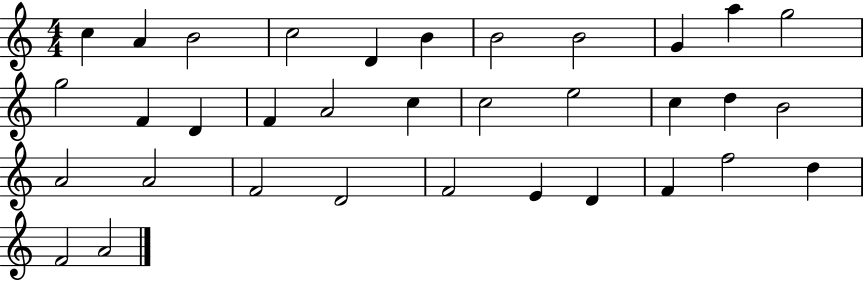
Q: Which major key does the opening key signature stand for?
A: C major